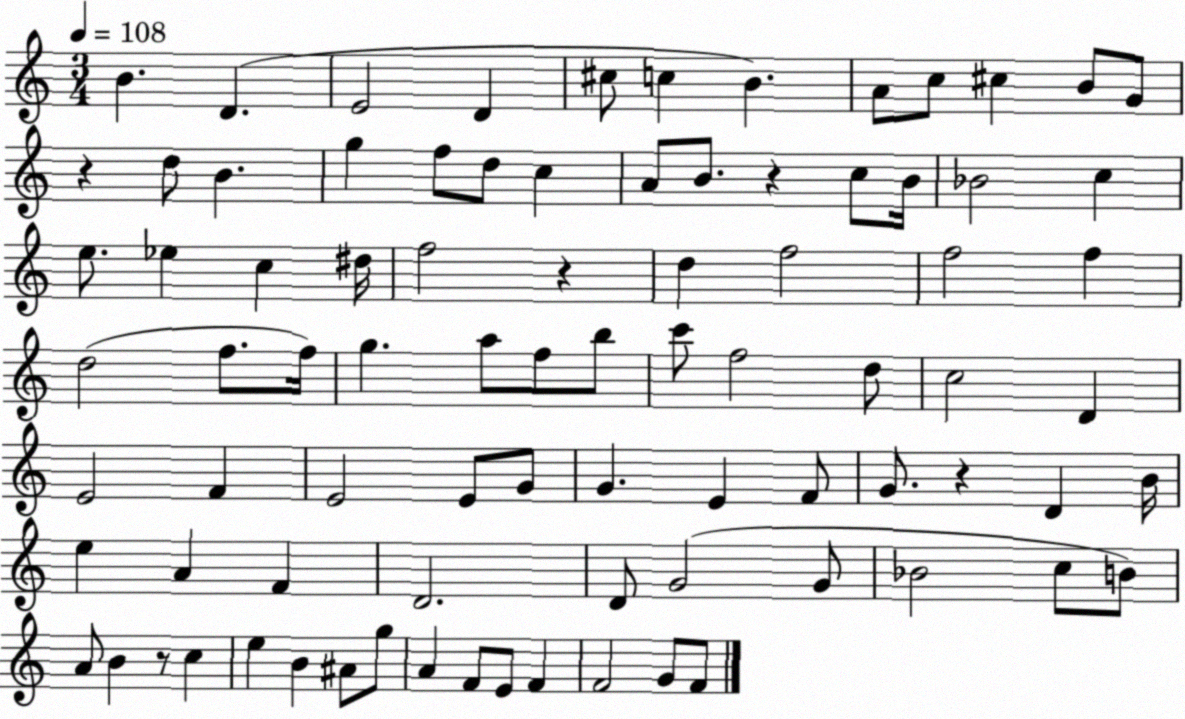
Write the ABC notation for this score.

X:1
T:
M:3/4
L:1/8
Q:1/4=108
K:C
B3 (D3 | E4 D2 | ^c =c2 B3) | A c ^c2 B G |
z2 d B3 | g2 f d c2 | A B3/2 z2 c B/2 | _B4 c2 |
e3/2 _e2 c2 ^d/2 | f4 z2 | d2 f4 | f4 f2 |
(d4 f3/2 f/2) | g3 a f b | c' f4 d | c4 D2 |
E4 F2 | E4 E G | G3 E2 F | G3/2 z2 D2 B/2 |
e2 A2 F2 | D6 | D (G4 G | _B4 c =B) |
A B2 z c2 | e2 B2 ^A g | A2 F E F2 | F4 G F |]